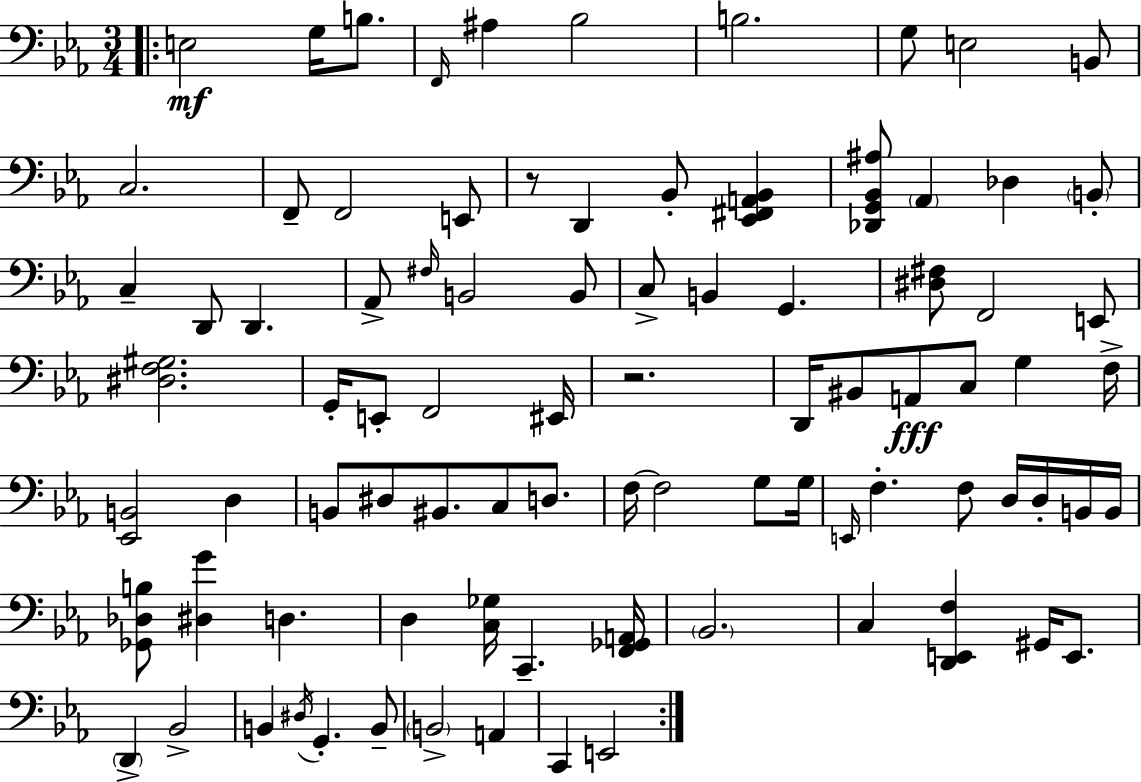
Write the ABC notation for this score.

X:1
T:
M:3/4
L:1/8
K:Cm clef=bass
|: !mf!=E,4 G,/2 =B,3/2 | {F,,/2} ^A,2 B,4 | =B,6 | G, =E,4 =B,, |
C,6 | !tenuto!F,, F,,4 =E,, | z D,,2 .B,, [E,,^F,,=A,,B,,]2 | [_D,,G,,B,,^A,] _A,,2 _D,2 .=B,, |
!tenuto!C,2 D,, D,,3 | !accent!A,, {^F,/2} =B,,4 =B,, | !accent!C, =B,,2 G,,3 | [^D,^F,] =F,,4 =E,, |
[^D,F,^G,]6 | .G,,/2 .=E,, F,,4 ^E,,/2 | z6 | D,,/2 ^B,, !fff!=A,, C, G,2 !accent!F,/2 |
[E,,=B,,]4 D,2 | =B,, ^D, ^B,,3/2 C, =D,3/2 | F,/2- F,4 G, G,/2 | {=E,,/2} .F,3 F, D,/2 .D,/2 =B,,/2 =B,,/2 |
[_G,,_D,=B,] [^D,=G]2 =D,3 | D,2 [C,_G,]/2 !tenuto!C,,3 [F,,_G,,=A,,]/2 | B,,6 | C,2 [D,,=E,,F,]2 ^G,,/2 =E,,3/2 |
!accent!D,,2 !accent!B,,4 | =B,,2 {/^D,/2} .G,,3 !tenuto!=B,, | !accent!=B,,4 =A,,2 | C,,2 =E,,4 :|